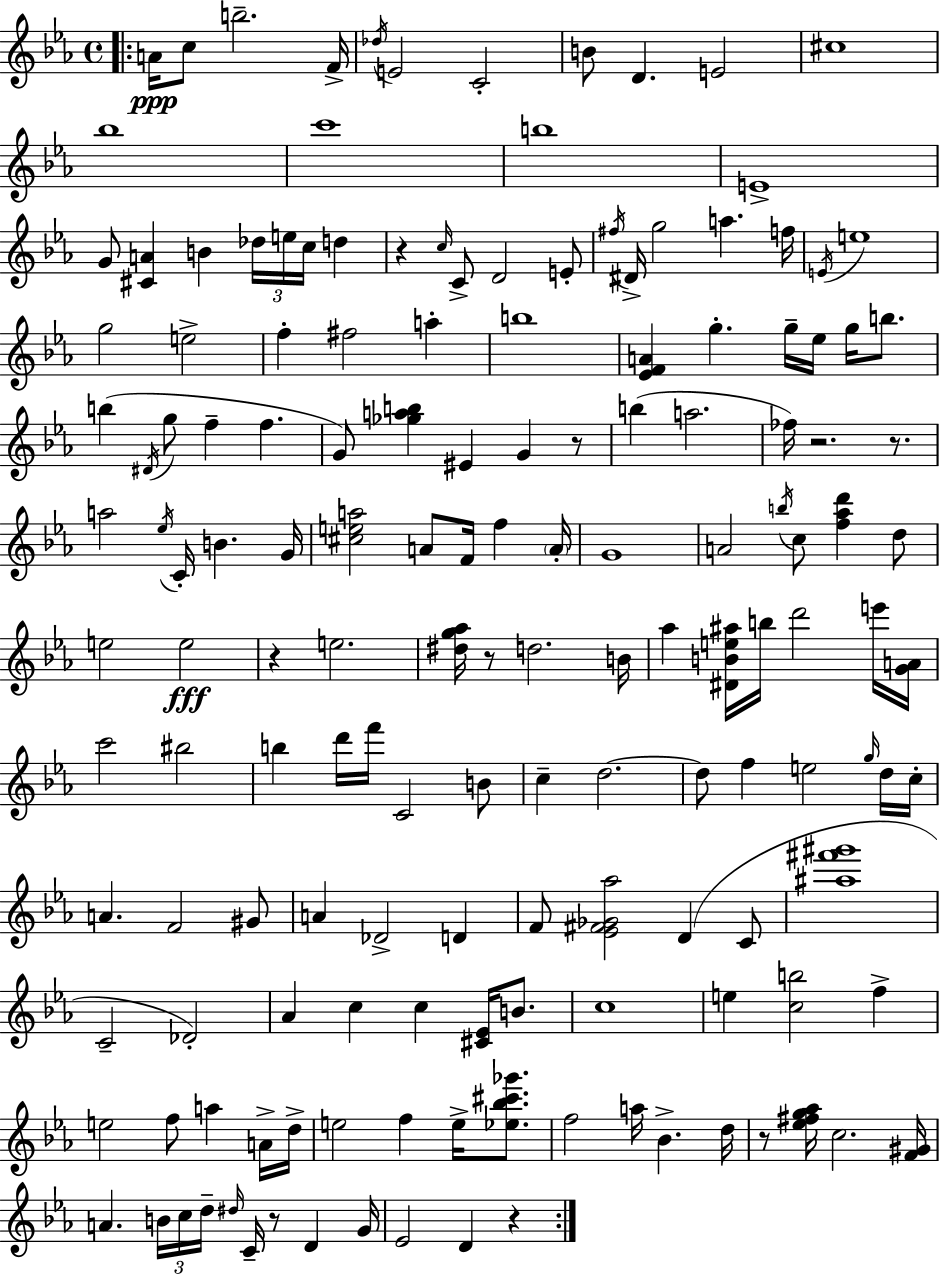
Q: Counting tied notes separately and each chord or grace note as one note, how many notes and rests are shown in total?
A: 157